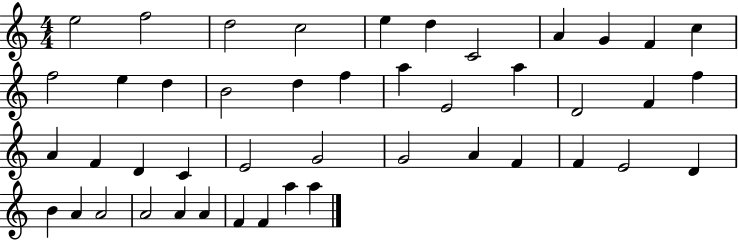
E5/h F5/h D5/h C5/h E5/q D5/q C4/h A4/q G4/q F4/q C5/q F5/h E5/q D5/q B4/h D5/q F5/q A5/q E4/h A5/q D4/h F4/q F5/q A4/q F4/q D4/q C4/q E4/h G4/h G4/h A4/q F4/q F4/q E4/h D4/q B4/q A4/q A4/h A4/h A4/q A4/q F4/q F4/q A5/q A5/q